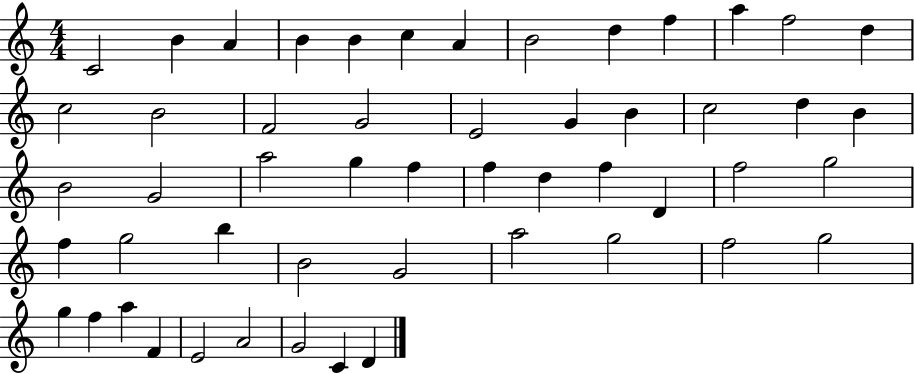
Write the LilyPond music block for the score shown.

{
  \clef treble
  \numericTimeSignature
  \time 4/4
  \key c \major
  c'2 b'4 a'4 | b'4 b'4 c''4 a'4 | b'2 d''4 f''4 | a''4 f''2 d''4 | \break c''2 b'2 | f'2 g'2 | e'2 g'4 b'4 | c''2 d''4 b'4 | \break b'2 g'2 | a''2 g''4 f''4 | f''4 d''4 f''4 d'4 | f''2 g''2 | \break f''4 g''2 b''4 | b'2 g'2 | a''2 g''2 | f''2 g''2 | \break g''4 f''4 a''4 f'4 | e'2 a'2 | g'2 c'4 d'4 | \bar "|."
}